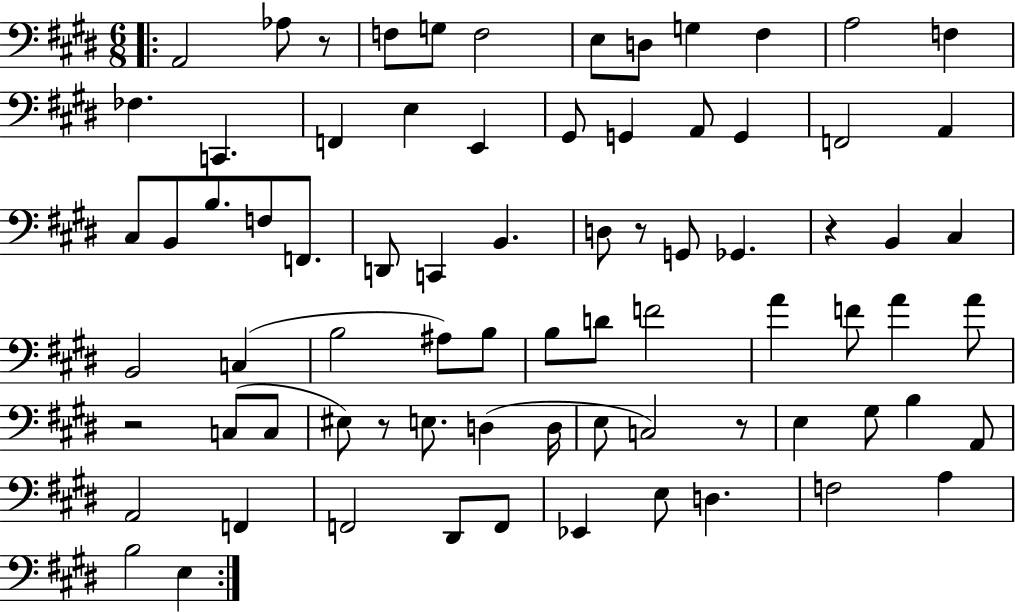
X:1
T:
M:6/8
L:1/8
K:E clef=bass
|: A,,4 _A, z | =F, =G, =F,4 | E, =D, =G,2 F,2 | A,4 =F,2 |
_F,3 =C,,3 | =F,,2 E,2 E,,2 | G,, =G,,2 A,, =G,,2 | =F,,4 A,,2 |
C, B,, B,3/2 =F, =F,,3/2 | =D,, =C,,2 B,,3 | =D, z =G,, _G,,3 | z2 B,,2 C,2 |
B,,4 (=C,2 | B,4 ^A,) B, | B, =D =F4 | A2 =F A2 A |
z4 (=C, =C, | ^E,) z =E,3/2 (=D,2 =D,/2 | E, =C,4) z | E,2 G, B,2 A,, |
A,,4 =F,,2 | =F,,4 D,, =F,, | _E,,2 =E, =D,3 | =F,4 A,2 |
B,4 E,2 :|